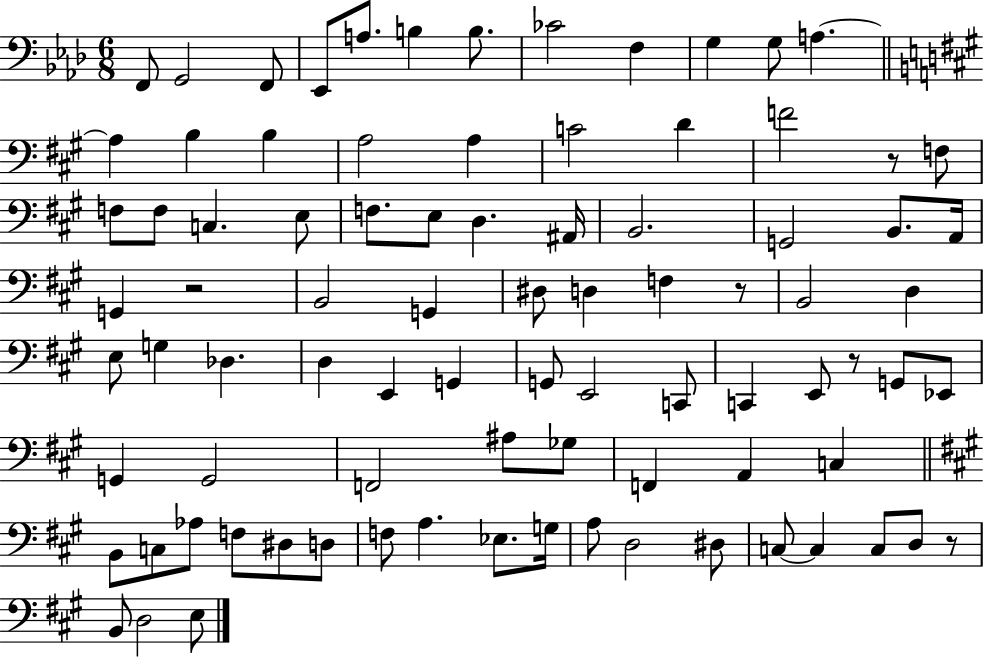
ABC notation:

X:1
T:
M:6/8
L:1/8
K:Ab clef=bass
F,, G,,4 F,, | E,, =A,3/2 =B,2 =B,3/2 | _C4 F,2 | G,2 G, =A,3- ||
K:A clef=bass
A,2 B,2 B,2 | A,4 A,2 | =C4 D2 | =F4 z =F, |
=F, =F, =C,3 E, | =F,3/2 E, D,3 ^A,,/2 | B,,6 | =G,,4 B,,3/2 A,,/2 |
=G,,2 z4 | B,,4 =G,,2 | ^D, =D,2 =F,2 z | B,,4 D,2 |
E, =G,2 _D,3 | D,2 E,,2 =G,,2 | =G,, E,,4 =C,, | =C,,2 E,, z =G,, _E,, |
=G,,2 =G,,4 | =F,,4 ^A, _G, | =F,,2 A,,2 =C,2 ||
K:A clef=bass
B,, =C, _A, =F, ^D, =D, | =F, A,3 _E,3/2 =G,/2 | A, D,4 ^D, | =C,- =C,2 =C, D, z |
B,, D,4 E, |]